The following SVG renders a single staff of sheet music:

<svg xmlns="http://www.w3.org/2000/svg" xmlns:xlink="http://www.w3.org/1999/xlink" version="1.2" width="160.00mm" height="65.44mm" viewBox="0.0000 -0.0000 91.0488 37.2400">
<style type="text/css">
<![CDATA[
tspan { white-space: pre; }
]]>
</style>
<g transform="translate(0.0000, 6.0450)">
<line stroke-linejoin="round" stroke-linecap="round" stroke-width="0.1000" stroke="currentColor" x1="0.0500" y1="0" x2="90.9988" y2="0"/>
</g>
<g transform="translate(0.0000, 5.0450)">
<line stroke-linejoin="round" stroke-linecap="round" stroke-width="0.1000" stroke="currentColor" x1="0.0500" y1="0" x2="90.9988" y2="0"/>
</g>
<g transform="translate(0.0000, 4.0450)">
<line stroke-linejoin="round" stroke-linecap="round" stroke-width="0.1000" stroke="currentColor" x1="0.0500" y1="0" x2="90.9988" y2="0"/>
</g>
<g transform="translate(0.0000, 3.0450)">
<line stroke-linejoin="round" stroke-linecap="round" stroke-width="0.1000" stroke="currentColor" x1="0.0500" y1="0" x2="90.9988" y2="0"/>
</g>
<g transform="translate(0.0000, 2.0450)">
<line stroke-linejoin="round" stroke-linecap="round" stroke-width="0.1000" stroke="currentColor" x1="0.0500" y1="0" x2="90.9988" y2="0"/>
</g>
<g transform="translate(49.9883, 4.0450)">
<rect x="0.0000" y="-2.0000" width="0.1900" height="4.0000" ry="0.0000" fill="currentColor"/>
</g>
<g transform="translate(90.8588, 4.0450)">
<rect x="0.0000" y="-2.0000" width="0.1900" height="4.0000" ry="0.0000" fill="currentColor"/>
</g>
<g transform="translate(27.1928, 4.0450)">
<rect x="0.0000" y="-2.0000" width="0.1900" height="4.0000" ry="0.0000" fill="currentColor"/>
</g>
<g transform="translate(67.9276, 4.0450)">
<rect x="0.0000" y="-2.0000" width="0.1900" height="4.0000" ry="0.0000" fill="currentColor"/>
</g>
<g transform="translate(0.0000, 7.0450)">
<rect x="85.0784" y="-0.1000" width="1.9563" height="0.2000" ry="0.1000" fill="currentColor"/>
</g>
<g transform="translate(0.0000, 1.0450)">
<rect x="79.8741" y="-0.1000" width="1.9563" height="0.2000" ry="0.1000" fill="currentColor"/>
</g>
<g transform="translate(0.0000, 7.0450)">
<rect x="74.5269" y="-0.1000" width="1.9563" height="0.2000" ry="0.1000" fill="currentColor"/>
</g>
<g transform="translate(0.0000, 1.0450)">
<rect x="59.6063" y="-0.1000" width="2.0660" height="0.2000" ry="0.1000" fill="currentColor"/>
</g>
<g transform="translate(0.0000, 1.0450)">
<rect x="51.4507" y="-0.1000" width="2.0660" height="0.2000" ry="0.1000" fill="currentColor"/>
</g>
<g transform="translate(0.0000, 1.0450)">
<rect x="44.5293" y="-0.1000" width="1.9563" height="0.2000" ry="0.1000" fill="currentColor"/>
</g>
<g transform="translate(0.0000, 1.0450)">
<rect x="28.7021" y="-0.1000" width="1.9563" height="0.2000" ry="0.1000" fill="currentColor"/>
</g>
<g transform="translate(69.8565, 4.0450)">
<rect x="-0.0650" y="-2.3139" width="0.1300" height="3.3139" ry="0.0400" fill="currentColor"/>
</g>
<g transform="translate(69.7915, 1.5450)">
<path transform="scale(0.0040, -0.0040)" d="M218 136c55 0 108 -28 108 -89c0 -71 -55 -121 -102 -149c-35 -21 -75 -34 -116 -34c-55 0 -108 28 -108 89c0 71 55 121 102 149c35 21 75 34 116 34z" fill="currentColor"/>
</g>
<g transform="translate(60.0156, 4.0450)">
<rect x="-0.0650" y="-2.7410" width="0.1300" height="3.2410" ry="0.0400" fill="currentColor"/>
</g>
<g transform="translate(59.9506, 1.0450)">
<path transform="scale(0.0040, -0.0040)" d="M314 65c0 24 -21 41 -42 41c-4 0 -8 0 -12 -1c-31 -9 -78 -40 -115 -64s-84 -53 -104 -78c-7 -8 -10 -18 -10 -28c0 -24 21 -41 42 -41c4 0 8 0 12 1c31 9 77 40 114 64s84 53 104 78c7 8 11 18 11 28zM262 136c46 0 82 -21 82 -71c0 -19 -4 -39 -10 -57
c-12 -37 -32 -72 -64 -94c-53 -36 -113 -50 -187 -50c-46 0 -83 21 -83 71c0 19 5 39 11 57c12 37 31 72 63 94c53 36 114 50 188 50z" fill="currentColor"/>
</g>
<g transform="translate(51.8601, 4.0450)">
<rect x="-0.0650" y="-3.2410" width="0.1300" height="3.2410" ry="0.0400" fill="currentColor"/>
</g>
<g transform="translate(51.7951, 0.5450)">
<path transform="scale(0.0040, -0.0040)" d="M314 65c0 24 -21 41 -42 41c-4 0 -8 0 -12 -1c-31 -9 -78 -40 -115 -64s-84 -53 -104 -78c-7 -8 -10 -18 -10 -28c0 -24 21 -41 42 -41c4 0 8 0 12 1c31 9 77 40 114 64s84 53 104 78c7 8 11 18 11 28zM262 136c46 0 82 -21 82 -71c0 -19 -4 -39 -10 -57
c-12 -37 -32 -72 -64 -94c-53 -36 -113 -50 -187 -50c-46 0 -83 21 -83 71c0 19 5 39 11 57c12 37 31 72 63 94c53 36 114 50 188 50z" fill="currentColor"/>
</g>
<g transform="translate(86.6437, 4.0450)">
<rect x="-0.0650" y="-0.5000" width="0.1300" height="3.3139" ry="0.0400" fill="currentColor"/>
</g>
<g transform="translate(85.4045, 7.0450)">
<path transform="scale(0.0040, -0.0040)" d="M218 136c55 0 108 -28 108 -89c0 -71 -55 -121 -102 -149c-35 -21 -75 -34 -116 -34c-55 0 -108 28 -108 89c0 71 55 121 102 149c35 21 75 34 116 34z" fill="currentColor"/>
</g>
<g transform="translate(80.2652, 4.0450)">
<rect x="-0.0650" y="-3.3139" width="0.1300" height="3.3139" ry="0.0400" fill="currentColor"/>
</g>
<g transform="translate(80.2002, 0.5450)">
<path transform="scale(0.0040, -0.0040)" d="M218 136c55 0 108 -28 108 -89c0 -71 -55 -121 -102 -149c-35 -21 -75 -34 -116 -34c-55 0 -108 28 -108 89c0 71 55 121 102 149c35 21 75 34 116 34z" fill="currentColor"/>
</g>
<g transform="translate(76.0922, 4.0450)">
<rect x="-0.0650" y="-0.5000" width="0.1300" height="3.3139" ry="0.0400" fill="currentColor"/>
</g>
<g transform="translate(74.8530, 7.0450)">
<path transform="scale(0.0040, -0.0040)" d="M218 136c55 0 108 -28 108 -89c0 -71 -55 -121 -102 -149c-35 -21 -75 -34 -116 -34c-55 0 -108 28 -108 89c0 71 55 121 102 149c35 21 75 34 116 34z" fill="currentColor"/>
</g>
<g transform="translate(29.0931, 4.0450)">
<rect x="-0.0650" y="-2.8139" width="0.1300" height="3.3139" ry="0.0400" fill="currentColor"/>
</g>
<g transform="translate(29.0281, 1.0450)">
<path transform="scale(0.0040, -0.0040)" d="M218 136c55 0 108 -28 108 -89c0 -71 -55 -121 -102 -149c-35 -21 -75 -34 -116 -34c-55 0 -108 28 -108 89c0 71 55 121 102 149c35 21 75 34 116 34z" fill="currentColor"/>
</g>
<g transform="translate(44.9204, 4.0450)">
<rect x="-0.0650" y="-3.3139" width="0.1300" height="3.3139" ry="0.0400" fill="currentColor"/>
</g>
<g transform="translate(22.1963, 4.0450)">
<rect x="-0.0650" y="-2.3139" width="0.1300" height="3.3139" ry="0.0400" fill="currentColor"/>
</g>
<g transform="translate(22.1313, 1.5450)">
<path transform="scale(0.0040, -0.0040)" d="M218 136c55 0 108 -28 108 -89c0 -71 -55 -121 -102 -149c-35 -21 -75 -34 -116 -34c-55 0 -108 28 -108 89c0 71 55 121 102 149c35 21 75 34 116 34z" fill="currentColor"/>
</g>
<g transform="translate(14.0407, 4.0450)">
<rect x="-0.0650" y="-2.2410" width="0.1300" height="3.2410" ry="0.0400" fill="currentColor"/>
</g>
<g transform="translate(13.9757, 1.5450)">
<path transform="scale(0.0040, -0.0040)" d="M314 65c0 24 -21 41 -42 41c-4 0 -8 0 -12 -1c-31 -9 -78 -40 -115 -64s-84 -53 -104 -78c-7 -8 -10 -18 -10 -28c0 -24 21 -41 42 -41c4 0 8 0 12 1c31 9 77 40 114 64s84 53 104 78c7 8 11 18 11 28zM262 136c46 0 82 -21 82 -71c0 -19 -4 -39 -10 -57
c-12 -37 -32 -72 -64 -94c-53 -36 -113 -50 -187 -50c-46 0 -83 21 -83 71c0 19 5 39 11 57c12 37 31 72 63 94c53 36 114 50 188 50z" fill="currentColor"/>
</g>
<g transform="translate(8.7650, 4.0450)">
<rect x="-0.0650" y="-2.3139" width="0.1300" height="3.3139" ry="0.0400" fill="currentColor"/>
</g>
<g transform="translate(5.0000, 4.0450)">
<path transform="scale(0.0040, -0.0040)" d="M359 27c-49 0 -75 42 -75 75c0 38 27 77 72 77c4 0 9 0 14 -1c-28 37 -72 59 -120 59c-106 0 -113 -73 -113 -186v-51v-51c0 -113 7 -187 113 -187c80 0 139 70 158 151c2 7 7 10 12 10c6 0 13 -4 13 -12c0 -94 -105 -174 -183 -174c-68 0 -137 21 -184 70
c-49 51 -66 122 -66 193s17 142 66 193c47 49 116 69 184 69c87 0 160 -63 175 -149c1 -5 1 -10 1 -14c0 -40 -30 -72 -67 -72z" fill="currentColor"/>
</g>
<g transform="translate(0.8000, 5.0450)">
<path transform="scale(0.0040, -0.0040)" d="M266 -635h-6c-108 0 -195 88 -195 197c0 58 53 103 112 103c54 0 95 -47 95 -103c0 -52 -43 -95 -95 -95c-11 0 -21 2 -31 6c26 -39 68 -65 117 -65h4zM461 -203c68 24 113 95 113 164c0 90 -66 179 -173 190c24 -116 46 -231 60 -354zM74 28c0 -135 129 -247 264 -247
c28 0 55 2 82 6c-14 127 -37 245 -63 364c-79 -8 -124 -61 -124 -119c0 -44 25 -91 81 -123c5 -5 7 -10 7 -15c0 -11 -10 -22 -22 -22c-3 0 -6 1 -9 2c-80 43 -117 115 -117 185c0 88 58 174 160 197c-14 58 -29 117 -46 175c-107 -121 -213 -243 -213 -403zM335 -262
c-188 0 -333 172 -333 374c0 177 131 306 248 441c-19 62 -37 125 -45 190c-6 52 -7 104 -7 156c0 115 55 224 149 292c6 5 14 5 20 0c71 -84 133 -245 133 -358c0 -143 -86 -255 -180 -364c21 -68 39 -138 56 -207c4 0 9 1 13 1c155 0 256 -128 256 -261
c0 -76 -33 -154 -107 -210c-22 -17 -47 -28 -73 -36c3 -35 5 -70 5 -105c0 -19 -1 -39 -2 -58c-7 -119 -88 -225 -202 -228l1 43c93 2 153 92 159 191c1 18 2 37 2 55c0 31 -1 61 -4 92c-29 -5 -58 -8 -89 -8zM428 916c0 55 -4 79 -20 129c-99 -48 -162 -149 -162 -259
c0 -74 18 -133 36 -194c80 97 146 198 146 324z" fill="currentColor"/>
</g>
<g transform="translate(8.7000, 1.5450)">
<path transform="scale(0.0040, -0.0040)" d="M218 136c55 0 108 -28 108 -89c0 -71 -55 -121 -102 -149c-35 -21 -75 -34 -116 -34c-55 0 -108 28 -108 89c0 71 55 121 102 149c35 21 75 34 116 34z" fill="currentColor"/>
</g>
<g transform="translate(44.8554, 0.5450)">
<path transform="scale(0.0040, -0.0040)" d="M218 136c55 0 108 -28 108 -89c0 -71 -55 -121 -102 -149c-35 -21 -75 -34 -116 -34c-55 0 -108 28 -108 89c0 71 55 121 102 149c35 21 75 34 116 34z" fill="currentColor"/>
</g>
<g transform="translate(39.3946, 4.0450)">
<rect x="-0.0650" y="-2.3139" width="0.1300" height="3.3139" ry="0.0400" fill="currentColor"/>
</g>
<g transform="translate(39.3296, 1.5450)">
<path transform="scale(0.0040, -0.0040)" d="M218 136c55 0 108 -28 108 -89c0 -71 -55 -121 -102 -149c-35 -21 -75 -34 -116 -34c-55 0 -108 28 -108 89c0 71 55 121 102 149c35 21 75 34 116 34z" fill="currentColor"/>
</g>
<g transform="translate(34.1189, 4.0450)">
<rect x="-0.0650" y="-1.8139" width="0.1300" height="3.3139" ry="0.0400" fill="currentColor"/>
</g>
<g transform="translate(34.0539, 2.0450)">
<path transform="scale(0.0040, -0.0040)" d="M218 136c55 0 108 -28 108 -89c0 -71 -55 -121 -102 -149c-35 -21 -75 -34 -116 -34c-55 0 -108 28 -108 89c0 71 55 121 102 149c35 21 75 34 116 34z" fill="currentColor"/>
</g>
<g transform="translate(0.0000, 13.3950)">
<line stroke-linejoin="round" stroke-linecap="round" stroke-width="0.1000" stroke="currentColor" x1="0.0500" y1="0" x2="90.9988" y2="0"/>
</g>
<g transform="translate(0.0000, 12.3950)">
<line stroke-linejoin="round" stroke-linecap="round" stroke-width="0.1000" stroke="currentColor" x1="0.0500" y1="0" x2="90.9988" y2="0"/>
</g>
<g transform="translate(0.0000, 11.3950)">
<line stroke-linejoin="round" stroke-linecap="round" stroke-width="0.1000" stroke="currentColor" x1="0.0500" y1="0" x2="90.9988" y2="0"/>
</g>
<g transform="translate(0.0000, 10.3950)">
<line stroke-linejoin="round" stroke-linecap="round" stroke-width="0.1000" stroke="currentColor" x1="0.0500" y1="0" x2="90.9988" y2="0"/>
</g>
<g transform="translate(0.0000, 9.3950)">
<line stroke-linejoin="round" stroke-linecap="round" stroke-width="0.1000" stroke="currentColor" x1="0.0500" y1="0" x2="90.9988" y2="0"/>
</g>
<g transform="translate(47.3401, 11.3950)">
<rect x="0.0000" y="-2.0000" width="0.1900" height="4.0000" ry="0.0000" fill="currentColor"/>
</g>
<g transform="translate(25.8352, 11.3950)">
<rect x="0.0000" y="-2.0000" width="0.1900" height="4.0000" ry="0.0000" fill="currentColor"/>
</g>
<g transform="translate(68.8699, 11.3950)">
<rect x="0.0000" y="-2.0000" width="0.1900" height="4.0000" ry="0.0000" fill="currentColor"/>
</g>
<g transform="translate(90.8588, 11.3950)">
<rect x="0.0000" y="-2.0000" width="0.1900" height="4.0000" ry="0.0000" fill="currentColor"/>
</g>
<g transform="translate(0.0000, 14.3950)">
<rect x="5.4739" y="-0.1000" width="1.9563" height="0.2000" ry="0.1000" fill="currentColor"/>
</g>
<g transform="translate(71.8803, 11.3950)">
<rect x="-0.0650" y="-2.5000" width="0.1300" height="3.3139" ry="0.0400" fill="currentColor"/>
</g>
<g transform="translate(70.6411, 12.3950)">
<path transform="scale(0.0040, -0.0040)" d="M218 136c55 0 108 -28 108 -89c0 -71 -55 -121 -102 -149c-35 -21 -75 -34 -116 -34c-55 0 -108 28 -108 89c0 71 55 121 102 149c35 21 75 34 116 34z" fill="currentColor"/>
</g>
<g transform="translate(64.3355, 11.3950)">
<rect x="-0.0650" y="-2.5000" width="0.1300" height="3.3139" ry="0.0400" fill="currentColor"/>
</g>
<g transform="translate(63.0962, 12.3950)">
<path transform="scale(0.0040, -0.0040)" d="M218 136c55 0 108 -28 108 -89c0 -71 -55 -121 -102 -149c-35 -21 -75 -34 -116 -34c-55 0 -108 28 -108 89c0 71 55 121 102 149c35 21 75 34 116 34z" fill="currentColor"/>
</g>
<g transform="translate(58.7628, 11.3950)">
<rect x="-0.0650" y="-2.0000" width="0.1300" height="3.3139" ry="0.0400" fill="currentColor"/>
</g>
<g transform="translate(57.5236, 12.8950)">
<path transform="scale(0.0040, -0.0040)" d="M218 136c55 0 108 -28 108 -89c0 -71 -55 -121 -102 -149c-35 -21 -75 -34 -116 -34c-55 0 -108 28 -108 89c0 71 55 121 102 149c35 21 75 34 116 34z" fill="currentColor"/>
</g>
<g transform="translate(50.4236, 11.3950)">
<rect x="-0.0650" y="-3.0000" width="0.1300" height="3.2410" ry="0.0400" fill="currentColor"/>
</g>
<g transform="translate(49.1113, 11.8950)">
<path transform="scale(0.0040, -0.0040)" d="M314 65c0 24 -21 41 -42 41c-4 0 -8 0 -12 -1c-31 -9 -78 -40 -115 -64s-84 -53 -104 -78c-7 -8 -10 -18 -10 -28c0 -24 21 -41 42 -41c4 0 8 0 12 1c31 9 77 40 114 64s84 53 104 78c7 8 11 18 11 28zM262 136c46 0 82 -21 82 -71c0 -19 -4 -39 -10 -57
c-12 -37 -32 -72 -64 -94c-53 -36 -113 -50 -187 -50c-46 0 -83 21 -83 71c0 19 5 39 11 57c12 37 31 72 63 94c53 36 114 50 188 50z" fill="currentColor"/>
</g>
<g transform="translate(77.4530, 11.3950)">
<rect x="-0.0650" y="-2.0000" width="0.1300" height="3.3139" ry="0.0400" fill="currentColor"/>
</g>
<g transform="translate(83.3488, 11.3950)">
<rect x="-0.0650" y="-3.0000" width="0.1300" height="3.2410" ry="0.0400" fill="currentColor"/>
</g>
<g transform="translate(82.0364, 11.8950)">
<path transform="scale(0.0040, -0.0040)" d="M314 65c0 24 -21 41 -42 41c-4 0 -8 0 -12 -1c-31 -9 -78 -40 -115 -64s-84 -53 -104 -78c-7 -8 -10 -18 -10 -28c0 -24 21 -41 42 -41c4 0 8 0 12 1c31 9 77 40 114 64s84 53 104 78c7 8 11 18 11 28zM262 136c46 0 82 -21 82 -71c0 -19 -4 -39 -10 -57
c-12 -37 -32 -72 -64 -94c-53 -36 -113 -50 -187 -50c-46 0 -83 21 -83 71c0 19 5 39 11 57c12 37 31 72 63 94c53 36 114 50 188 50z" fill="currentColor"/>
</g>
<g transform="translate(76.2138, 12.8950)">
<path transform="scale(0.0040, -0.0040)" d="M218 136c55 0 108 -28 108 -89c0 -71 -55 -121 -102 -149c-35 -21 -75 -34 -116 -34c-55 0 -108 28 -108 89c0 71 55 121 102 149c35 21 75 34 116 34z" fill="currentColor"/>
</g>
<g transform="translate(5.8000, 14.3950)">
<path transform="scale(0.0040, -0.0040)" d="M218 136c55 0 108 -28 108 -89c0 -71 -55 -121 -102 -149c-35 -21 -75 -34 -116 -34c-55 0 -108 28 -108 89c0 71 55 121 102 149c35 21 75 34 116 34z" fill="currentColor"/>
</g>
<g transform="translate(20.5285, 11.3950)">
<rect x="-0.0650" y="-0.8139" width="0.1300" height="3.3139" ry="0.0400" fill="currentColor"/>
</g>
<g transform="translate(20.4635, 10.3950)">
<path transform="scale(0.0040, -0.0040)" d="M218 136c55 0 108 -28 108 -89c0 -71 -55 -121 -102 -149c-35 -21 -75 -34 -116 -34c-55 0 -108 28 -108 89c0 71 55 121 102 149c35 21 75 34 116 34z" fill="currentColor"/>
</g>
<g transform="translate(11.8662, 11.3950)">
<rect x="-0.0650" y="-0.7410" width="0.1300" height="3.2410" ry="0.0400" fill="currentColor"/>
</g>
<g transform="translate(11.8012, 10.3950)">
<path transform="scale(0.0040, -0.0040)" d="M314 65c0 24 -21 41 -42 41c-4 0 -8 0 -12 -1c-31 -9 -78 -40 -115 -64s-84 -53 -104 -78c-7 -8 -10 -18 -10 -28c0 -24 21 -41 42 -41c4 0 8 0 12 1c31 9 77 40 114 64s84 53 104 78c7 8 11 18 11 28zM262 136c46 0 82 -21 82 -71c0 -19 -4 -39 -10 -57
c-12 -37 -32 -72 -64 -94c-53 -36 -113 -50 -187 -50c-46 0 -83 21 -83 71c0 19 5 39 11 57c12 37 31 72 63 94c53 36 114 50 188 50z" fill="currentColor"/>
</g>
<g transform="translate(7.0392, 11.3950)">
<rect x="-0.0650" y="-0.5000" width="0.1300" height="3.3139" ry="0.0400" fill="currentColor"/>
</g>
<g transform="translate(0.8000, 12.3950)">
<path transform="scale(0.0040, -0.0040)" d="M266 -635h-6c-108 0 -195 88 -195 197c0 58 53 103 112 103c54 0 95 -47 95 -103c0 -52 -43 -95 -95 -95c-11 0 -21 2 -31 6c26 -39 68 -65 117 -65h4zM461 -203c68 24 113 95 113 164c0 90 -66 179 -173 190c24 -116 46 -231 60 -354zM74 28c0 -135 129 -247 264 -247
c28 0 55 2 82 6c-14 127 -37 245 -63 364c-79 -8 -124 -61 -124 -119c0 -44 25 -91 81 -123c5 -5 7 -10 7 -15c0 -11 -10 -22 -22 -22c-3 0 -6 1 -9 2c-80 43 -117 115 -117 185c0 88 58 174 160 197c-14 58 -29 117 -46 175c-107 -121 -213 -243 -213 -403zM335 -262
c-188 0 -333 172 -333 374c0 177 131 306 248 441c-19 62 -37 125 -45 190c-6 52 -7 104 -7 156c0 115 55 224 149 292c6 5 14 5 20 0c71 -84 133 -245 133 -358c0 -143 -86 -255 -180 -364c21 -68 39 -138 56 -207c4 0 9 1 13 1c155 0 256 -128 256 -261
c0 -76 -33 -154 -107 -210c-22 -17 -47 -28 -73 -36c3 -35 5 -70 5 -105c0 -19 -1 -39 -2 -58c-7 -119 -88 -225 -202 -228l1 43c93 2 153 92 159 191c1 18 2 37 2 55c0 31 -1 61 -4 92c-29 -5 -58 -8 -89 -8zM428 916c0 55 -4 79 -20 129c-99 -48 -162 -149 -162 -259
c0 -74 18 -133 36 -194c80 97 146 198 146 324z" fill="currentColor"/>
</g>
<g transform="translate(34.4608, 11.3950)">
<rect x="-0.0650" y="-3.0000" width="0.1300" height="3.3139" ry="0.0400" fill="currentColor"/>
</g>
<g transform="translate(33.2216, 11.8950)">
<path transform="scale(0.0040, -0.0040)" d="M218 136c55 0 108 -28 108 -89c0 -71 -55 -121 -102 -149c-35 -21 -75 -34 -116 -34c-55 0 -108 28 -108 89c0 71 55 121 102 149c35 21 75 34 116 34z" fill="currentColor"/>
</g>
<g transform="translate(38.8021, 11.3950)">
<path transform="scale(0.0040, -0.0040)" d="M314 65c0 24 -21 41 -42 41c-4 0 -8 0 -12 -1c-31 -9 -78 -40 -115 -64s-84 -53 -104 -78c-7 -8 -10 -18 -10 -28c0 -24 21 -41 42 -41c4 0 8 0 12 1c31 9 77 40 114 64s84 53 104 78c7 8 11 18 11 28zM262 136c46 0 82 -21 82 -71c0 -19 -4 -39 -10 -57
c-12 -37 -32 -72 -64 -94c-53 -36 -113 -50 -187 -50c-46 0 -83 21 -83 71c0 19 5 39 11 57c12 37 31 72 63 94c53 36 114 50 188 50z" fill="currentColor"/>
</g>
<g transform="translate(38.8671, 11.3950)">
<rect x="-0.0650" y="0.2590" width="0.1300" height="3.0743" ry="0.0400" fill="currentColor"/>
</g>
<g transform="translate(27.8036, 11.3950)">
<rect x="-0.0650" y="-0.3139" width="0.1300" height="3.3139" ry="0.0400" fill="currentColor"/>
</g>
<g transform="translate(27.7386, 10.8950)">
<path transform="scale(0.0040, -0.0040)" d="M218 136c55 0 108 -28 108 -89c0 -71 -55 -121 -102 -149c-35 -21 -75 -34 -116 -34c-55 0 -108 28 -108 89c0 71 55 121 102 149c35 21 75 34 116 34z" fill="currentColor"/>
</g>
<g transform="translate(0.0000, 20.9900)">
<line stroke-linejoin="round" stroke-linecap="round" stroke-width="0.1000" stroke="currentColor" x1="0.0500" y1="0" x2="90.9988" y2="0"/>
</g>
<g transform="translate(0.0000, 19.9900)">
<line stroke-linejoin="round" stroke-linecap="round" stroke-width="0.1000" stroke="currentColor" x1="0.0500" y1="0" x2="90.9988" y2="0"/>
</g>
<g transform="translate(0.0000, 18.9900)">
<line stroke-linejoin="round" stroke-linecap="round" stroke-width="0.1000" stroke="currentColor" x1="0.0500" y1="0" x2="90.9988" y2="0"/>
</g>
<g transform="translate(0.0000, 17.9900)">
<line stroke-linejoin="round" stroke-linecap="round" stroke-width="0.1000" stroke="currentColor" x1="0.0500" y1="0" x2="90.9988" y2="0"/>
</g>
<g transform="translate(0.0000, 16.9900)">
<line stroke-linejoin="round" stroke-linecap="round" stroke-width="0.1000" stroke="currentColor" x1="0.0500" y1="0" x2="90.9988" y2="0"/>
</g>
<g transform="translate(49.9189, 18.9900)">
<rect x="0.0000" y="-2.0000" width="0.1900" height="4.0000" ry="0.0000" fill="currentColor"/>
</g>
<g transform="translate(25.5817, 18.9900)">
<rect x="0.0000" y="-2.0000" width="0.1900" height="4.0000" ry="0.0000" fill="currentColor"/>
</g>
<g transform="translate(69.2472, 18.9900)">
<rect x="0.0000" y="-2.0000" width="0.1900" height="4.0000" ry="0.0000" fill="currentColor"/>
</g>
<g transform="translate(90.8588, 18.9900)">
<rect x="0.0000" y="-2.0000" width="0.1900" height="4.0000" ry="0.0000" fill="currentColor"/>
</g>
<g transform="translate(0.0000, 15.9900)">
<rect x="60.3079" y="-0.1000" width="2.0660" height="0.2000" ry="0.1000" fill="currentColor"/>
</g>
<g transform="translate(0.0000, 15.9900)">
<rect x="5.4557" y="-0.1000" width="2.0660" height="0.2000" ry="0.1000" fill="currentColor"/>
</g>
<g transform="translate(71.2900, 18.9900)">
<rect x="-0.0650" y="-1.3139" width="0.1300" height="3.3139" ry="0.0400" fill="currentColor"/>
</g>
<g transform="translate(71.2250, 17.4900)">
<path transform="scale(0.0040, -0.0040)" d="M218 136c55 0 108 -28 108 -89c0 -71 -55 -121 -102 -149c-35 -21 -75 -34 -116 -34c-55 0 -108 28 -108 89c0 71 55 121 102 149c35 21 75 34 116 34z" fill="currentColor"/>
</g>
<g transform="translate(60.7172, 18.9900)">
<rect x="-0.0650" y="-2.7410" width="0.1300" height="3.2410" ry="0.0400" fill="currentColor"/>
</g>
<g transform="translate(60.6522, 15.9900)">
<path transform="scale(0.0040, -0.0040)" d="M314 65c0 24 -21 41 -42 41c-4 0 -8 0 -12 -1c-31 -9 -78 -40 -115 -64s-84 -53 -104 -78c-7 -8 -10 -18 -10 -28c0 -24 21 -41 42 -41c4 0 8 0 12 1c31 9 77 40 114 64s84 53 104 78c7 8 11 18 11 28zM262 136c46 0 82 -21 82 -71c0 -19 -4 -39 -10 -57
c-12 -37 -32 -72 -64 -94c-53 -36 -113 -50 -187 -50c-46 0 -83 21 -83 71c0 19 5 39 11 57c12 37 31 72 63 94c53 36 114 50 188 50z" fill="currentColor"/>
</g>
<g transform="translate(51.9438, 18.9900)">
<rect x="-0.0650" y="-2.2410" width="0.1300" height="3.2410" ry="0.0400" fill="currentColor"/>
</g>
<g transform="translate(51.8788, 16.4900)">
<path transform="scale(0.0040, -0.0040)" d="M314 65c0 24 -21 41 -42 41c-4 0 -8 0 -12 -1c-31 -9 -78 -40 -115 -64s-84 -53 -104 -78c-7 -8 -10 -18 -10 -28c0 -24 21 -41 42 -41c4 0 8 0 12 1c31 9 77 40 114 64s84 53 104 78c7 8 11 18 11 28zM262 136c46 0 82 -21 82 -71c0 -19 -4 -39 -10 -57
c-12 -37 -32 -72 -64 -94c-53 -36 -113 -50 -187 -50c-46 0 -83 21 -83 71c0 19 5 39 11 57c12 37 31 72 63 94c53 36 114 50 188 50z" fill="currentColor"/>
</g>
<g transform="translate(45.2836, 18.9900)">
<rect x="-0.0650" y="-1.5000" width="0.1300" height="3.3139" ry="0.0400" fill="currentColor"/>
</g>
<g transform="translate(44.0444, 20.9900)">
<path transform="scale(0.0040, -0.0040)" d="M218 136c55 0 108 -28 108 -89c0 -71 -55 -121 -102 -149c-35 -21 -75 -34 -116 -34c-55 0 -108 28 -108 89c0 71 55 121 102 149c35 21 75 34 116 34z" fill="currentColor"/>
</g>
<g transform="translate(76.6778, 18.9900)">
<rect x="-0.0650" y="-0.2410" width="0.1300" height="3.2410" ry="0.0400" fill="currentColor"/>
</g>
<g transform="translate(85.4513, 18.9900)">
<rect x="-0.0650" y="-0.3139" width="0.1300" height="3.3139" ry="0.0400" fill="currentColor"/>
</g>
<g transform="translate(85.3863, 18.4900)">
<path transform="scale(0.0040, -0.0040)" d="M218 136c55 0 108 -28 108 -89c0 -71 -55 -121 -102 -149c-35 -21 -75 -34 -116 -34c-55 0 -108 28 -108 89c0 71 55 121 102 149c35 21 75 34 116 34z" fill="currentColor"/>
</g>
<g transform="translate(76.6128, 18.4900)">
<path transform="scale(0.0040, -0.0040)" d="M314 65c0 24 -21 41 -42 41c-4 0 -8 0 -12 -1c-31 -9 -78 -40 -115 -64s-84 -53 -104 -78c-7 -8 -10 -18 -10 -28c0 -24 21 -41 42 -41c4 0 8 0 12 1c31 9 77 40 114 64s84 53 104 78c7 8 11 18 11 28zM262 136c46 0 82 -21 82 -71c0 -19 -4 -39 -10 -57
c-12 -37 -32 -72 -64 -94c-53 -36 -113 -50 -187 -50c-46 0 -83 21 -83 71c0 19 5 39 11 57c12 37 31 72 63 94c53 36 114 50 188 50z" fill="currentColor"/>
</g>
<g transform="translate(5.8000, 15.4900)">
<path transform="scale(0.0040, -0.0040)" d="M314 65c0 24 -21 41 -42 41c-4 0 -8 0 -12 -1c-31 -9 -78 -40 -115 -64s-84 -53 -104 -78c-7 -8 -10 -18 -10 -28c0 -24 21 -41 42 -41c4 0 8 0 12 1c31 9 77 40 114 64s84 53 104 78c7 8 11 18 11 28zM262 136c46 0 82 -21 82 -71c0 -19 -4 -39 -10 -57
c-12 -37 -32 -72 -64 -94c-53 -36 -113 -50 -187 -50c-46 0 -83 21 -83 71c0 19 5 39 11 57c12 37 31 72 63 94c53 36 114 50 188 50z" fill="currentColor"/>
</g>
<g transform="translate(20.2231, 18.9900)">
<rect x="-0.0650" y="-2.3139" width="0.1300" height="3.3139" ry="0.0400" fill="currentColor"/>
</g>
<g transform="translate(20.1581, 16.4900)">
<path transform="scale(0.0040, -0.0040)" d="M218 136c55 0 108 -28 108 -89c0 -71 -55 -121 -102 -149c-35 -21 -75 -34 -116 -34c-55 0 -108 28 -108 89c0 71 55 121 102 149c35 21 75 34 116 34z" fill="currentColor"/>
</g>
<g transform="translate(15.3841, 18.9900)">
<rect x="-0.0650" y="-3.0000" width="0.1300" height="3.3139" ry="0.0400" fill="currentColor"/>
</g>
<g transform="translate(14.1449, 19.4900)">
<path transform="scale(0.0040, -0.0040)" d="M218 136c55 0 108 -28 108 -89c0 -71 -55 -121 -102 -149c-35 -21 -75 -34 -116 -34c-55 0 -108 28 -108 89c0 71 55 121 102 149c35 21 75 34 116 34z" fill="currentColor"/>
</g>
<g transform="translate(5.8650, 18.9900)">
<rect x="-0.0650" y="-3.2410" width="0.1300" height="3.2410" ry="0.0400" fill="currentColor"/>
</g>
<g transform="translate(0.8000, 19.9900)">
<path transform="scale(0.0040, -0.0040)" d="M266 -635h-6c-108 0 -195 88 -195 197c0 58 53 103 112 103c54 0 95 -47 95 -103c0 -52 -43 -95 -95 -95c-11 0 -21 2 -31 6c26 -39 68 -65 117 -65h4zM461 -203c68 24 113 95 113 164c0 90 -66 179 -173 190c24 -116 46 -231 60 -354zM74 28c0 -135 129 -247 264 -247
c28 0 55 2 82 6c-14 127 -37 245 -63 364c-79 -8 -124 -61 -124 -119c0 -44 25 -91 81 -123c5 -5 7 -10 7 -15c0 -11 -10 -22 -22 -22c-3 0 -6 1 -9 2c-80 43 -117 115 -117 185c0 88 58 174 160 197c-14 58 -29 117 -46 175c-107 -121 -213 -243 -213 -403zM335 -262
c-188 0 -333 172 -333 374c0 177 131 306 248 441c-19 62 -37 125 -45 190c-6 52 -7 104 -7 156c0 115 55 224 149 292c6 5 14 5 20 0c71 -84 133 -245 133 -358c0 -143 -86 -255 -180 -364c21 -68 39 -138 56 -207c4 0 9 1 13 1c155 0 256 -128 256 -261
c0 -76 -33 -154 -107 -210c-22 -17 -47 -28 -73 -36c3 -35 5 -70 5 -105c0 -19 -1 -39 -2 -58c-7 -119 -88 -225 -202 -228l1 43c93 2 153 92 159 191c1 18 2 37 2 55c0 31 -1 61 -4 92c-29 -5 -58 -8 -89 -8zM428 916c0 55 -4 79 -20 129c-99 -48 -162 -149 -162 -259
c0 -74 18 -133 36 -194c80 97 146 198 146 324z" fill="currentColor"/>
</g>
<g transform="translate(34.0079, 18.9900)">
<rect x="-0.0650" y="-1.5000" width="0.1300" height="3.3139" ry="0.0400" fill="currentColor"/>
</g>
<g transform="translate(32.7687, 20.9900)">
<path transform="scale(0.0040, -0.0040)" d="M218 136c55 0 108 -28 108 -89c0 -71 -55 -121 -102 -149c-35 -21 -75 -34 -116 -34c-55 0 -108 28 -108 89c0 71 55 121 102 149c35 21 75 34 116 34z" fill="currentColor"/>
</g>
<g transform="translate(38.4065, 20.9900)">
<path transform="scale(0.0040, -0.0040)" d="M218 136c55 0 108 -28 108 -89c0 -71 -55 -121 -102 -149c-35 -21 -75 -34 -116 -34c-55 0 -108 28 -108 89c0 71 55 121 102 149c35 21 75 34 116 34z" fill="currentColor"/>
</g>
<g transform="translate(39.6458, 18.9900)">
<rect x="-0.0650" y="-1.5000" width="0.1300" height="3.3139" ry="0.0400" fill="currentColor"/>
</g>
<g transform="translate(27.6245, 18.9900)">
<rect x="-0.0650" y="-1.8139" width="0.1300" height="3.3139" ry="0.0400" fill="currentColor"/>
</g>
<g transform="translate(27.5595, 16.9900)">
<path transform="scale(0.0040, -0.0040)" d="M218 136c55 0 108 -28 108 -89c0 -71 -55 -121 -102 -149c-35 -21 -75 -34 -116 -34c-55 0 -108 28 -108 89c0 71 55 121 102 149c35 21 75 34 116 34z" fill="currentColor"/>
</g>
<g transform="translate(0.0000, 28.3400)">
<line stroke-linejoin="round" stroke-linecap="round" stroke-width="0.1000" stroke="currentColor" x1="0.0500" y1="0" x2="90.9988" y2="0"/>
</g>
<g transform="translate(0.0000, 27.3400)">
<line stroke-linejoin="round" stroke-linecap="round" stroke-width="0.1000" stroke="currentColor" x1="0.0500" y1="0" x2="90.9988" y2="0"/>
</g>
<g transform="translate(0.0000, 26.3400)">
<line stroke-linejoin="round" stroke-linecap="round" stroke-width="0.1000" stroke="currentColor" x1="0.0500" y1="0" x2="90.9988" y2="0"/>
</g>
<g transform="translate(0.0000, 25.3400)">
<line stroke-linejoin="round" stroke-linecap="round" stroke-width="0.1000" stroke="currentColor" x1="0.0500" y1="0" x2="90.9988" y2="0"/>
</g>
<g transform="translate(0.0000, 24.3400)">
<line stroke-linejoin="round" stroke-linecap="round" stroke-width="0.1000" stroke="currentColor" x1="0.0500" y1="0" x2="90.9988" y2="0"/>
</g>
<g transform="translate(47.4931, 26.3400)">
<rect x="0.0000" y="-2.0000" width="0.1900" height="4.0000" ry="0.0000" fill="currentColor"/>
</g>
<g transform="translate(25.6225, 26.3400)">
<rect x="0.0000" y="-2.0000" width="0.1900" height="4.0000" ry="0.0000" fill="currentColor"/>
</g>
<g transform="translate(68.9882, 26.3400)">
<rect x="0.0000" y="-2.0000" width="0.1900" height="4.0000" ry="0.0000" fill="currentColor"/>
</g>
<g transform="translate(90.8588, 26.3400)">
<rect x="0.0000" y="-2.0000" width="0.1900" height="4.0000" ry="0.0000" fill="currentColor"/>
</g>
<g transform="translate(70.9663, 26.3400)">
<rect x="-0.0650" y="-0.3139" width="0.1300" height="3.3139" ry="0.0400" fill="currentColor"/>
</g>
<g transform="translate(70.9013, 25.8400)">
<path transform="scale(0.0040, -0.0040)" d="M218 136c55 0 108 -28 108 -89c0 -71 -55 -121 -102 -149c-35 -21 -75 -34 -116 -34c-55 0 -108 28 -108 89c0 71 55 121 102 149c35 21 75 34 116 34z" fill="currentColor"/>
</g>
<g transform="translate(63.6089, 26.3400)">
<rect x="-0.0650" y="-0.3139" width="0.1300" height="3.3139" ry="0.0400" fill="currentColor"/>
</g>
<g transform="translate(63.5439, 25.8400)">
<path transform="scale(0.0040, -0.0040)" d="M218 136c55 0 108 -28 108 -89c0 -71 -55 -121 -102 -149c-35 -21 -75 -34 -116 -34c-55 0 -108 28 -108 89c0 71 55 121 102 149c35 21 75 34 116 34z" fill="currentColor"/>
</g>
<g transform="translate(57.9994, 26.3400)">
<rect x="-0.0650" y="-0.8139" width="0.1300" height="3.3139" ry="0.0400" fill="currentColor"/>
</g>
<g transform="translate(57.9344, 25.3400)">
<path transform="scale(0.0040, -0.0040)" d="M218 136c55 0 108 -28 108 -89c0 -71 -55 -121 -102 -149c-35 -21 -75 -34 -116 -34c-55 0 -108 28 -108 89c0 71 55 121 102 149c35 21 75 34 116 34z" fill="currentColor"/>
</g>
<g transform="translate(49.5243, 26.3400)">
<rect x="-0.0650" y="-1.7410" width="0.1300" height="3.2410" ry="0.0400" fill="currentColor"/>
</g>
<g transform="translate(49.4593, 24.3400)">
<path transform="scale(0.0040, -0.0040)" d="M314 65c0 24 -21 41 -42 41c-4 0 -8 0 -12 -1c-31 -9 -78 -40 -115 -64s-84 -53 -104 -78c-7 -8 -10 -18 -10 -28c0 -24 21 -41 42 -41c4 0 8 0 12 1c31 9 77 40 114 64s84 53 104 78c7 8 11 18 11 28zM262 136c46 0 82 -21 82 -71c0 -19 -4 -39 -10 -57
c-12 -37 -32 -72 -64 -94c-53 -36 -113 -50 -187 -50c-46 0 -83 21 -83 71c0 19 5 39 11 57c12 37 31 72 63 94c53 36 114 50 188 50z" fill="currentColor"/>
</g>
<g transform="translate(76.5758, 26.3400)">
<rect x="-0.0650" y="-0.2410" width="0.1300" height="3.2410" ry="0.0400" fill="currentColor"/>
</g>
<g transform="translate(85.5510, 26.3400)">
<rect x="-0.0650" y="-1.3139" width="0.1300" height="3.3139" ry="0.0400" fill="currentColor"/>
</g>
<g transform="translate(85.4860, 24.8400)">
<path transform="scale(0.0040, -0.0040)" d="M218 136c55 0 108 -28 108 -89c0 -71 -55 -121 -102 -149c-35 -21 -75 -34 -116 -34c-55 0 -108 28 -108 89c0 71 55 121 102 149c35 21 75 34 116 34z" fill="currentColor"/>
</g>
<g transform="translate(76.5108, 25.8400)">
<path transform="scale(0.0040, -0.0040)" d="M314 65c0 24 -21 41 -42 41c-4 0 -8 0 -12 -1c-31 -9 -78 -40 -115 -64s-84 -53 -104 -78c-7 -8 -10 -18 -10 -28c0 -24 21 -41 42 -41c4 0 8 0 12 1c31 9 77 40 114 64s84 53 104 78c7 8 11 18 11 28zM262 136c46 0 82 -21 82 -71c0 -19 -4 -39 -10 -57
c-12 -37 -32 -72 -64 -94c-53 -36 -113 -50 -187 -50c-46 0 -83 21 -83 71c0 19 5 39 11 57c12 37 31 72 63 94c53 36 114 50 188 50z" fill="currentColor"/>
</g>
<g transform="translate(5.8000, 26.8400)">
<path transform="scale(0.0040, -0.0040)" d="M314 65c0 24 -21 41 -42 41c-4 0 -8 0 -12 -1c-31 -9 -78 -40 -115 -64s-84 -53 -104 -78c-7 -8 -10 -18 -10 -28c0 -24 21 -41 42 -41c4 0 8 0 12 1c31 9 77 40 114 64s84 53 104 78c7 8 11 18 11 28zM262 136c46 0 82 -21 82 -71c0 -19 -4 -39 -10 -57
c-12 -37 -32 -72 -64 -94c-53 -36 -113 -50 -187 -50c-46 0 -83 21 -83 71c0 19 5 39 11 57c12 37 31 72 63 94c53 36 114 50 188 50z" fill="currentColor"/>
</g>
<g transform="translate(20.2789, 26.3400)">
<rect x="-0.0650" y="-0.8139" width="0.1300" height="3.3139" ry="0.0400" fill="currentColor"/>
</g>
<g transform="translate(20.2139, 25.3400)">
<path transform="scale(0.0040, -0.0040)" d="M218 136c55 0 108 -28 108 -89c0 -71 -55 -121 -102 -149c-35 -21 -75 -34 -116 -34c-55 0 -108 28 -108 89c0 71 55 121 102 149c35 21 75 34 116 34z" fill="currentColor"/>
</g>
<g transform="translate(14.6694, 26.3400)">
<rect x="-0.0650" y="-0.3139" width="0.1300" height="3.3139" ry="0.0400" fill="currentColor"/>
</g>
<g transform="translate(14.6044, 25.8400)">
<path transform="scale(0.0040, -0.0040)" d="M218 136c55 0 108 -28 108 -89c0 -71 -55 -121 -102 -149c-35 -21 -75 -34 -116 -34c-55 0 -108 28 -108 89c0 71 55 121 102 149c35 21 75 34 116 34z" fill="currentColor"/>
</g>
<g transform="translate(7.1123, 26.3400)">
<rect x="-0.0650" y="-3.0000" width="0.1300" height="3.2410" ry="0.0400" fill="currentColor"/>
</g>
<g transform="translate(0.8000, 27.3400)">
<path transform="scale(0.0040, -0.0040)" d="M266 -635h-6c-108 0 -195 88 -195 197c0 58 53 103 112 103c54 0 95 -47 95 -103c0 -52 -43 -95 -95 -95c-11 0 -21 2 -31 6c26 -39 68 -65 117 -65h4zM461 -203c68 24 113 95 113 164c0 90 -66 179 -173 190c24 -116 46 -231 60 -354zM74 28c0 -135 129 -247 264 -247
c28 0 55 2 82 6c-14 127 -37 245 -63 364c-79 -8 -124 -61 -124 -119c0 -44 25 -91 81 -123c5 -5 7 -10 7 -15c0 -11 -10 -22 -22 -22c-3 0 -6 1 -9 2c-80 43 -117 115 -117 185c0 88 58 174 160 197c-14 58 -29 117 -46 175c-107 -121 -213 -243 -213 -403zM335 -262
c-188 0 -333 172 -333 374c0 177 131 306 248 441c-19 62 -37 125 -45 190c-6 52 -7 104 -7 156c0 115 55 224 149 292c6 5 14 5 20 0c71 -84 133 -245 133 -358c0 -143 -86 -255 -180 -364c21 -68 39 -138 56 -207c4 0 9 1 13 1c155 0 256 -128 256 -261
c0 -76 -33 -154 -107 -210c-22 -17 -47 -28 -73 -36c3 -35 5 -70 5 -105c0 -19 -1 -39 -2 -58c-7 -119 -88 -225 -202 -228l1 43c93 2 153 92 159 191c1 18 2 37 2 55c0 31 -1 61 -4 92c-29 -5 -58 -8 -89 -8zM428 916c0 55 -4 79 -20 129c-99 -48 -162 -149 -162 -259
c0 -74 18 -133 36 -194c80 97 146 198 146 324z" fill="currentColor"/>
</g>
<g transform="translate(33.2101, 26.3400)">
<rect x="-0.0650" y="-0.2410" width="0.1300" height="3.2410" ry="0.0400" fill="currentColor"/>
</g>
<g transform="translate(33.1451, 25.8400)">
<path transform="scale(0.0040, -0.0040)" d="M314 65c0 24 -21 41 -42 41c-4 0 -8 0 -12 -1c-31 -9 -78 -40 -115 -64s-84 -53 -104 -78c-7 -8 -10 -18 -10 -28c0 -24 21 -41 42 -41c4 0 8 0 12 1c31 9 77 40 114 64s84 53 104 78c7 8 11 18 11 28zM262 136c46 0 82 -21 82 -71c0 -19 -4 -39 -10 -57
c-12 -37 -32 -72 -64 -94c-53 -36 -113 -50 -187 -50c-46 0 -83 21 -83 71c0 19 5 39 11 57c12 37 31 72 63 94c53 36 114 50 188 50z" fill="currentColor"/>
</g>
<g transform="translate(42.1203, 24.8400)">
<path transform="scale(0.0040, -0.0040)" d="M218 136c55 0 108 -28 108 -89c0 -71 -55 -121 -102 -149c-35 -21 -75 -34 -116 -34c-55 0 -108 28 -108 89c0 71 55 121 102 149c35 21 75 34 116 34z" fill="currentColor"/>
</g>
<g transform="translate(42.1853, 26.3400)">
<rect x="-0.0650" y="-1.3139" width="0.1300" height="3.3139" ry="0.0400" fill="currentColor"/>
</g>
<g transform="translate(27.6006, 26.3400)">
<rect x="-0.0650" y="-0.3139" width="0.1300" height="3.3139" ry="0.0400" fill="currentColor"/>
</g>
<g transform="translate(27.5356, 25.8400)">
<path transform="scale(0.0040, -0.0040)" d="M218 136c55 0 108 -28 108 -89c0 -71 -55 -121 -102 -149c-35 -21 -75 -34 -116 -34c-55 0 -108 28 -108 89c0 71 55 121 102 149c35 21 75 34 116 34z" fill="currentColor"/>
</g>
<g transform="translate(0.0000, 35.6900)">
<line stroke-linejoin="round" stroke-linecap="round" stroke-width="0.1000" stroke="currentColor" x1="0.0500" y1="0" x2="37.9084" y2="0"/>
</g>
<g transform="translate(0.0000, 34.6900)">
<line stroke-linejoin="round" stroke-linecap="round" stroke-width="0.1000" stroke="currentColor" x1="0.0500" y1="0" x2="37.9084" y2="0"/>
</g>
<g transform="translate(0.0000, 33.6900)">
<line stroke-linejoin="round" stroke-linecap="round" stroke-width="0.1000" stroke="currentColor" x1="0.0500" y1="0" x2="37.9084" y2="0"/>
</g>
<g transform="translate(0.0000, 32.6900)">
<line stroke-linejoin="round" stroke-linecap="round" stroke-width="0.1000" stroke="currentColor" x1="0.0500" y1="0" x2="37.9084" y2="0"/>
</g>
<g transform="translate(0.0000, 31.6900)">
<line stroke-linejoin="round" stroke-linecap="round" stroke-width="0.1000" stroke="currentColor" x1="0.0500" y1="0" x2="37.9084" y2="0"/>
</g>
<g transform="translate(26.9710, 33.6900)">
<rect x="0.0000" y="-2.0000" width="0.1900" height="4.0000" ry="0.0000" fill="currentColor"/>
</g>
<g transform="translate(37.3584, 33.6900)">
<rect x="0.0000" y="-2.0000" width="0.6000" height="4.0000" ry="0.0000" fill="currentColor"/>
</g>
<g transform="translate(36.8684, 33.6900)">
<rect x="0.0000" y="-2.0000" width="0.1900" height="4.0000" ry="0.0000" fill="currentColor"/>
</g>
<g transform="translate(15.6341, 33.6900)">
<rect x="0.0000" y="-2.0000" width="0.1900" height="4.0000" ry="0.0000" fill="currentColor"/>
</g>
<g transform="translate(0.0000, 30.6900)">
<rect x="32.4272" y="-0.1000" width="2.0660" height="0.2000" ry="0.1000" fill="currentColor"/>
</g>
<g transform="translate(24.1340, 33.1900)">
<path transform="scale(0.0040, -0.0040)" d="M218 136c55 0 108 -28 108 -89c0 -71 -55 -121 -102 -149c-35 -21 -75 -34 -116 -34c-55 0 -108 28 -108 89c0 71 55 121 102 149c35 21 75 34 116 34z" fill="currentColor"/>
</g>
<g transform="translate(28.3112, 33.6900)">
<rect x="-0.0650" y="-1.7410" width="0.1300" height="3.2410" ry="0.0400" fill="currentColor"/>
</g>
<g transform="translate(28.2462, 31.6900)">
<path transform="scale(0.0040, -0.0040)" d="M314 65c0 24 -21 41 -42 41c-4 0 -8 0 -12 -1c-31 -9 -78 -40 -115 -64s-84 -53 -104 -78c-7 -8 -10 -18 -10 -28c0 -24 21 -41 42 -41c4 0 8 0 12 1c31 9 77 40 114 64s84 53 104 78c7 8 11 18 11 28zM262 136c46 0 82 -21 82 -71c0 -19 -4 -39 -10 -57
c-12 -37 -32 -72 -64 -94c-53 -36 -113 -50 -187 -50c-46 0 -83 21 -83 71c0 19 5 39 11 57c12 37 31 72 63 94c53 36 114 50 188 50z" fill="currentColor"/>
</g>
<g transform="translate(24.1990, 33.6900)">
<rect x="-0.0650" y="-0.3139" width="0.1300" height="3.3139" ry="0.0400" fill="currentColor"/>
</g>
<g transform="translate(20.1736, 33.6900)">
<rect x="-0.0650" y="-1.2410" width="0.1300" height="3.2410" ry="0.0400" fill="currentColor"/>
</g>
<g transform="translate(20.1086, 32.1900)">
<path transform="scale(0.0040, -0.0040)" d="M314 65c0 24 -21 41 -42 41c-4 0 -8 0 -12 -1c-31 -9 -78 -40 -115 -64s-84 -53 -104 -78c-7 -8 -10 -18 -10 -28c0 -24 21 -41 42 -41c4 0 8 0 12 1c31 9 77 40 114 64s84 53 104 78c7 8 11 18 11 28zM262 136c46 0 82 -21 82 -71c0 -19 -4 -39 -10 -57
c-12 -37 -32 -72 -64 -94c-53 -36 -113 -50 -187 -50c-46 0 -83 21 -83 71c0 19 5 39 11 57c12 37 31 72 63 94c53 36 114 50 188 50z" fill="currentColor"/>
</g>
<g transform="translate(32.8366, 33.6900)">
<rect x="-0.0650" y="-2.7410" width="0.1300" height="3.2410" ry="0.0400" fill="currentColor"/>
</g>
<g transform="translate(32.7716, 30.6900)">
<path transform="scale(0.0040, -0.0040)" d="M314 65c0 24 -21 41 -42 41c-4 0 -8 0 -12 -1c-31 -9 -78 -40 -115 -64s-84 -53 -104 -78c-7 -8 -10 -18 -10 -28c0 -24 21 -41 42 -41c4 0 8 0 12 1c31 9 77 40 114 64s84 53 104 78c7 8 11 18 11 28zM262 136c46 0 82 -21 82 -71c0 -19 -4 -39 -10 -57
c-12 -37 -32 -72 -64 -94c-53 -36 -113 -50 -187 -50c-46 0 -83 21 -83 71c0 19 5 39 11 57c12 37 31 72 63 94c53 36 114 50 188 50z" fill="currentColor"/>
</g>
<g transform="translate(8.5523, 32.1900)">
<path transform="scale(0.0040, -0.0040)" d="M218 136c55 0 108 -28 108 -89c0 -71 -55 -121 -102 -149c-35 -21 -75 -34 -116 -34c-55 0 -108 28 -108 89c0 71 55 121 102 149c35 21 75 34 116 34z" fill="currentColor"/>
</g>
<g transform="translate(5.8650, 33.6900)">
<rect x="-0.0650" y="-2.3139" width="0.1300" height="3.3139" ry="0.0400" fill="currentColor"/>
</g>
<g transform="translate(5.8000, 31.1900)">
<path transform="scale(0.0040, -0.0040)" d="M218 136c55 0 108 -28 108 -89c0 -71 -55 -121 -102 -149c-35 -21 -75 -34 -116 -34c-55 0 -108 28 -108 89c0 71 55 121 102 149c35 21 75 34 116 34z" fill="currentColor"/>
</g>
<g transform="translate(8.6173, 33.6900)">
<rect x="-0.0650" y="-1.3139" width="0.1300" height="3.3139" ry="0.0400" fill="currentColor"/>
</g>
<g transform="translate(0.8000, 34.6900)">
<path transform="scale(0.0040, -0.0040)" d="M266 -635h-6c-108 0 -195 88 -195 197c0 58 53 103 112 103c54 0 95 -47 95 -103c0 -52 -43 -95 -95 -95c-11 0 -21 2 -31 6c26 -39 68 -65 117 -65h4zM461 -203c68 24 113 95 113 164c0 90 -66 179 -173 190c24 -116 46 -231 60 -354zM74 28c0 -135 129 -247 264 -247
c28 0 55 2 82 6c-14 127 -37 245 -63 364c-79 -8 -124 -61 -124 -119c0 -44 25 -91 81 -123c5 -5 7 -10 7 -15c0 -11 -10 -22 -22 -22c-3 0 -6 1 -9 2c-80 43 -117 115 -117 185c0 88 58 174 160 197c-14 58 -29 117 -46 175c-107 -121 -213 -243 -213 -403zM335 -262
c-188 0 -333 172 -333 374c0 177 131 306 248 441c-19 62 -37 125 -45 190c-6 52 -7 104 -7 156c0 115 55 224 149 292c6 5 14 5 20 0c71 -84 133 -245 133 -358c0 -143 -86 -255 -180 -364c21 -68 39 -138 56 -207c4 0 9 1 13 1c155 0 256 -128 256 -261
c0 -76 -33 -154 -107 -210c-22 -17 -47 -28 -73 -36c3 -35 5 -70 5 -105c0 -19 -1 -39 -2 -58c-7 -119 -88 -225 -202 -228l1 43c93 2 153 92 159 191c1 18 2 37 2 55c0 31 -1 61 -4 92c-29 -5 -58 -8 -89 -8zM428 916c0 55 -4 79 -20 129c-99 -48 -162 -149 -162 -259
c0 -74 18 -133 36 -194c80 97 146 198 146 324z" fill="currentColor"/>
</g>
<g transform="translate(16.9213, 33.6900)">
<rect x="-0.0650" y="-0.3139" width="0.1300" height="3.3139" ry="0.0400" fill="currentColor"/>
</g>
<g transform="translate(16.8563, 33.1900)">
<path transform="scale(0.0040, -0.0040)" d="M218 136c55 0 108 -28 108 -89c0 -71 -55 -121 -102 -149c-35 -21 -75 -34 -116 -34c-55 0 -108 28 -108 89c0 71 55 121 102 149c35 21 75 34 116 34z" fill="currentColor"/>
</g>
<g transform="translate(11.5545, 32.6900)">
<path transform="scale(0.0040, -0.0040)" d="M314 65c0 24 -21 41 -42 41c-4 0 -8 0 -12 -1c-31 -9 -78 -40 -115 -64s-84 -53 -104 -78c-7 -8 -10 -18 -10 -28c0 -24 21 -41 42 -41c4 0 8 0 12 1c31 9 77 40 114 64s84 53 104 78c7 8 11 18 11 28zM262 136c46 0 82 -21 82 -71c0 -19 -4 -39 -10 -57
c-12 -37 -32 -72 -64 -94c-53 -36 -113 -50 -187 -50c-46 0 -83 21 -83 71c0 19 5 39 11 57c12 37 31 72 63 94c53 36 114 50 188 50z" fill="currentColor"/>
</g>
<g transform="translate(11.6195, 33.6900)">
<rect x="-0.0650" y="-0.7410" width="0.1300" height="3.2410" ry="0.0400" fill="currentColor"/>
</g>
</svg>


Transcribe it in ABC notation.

X:1
T:
M:C
L:1/8
K:C
g2 g4 g2 | a2 f2 g2 b2 | b4 a4 | g2 C2 b2 C2 |
C2 d4 d2 | c2 A2 B4 | A4 F2 G2 | G2 F2 A4 |
b4 A2 g2 | f2 E2 E2 E2 | g4 a4 | e2 c4 c2 |
A4 c2 d2 | c2 c4 e2 | f4 d2 c2 | c2 c4 e2 |
g2 e2 d4 | c2 e4 c2 | f4 a4 |]